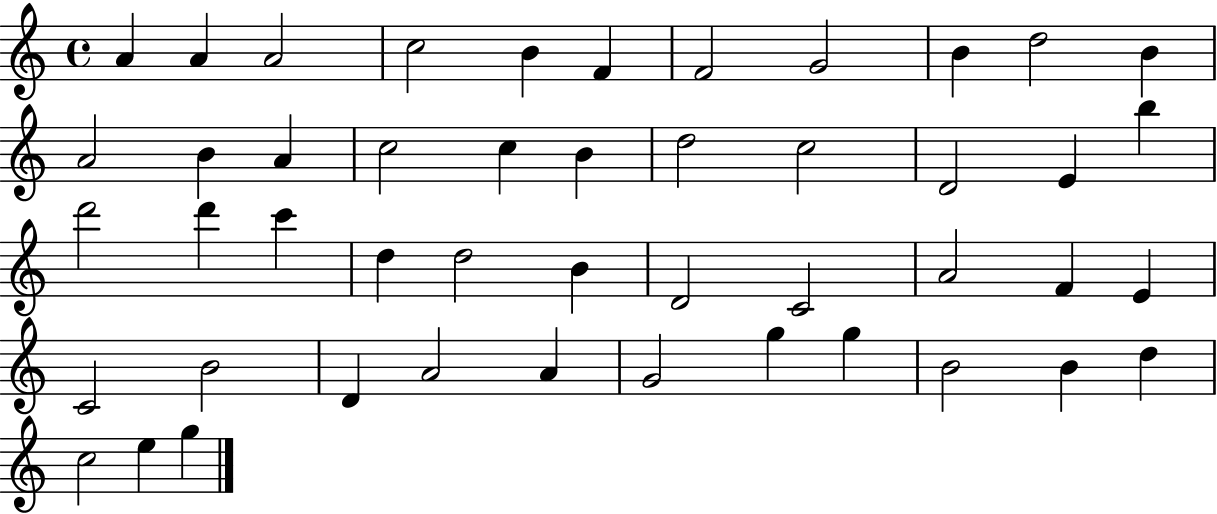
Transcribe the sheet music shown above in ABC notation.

X:1
T:
M:C
L:1/8
K:C
A2 A2 A4 | c4 B2 F2 | F4 G4 | B2 d4 B2 |
A4 B2 A2 | c4 c2 B2 | d4 c4 | D4 E2 b2 |
d'4 d'2 c'2 | d2 d4 B2 | D4 C4 | A4 F2 E2 |
C4 B4 | D2 A4 A2 | G4 g2 g2 | B4 B2 d2 |
c4 e2 g2 |]